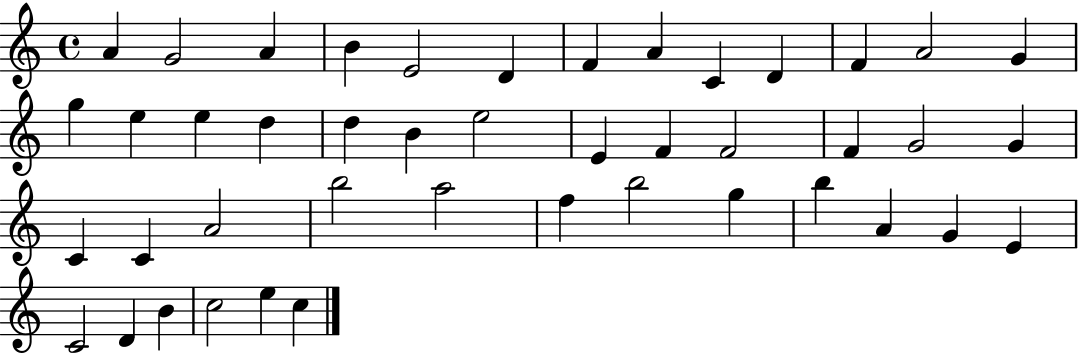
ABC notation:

X:1
T:
M:C
L:1/8
K:C
A2 G4 A2 | B2 E4 D2 | F2 A2 C2 D2 | F2 A4 G2 |
g2 e2 e2 d2 | d2 B2 e4 | E2 F2 F4 | F2 G4 G2 |
C2 C2 A4 | b4 a4 | f2 b4 g2 | b2 A2 G2 E2 |
C4 D2 B2 | c4 e2 c2 |]